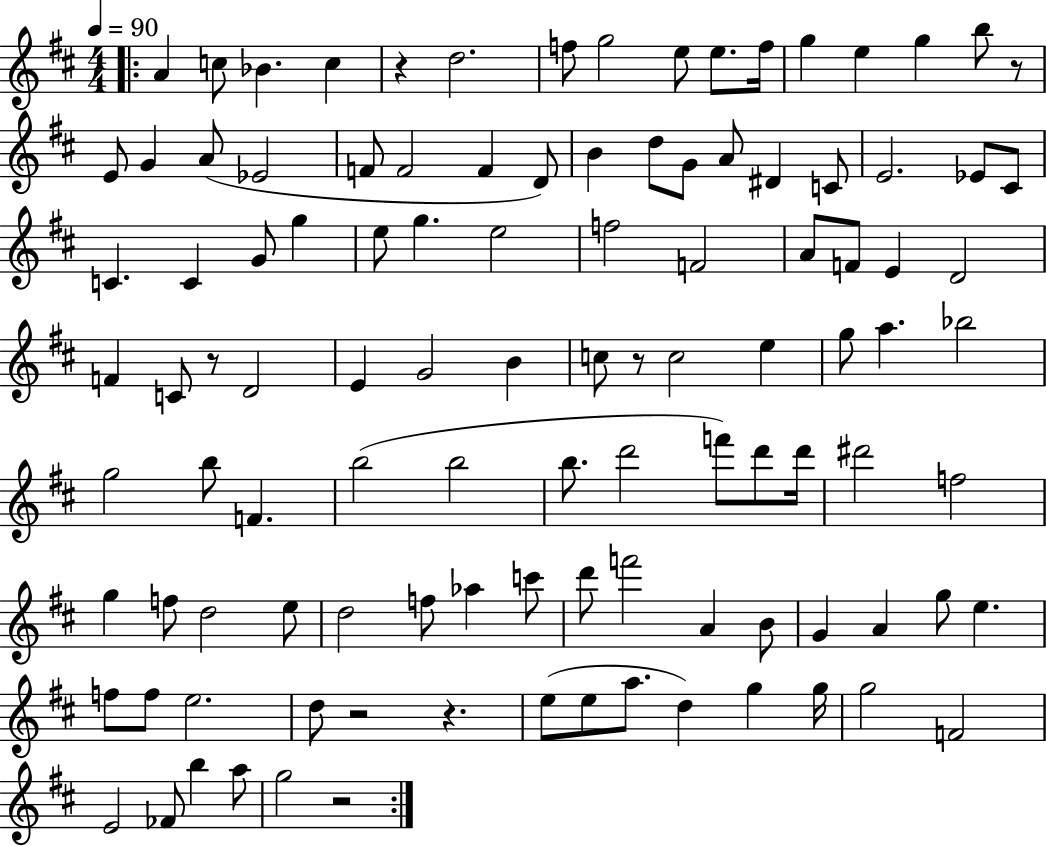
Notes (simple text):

A4/q C5/e Bb4/q. C5/q R/q D5/h. F5/e G5/h E5/e E5/e. F5/s G5/q E5/q G5/q B5/e R/e E4/e G4/q A4/e Eb4/h F4/e F4/h F4/q D4/e B4/q D5/e G4/e A4/e D#4/q C4/e E4/h. Eb4/e C#4/e C4/q. C4/q G4/e G5/q E5/e G5/q. E5/h F5/h F4/h A4/e F4/e E4/q D4/h F4/q C4/e R/e D4/h E4/q G4/h B4/q C5/e R/e C5/h E5/q G5/e A5/q. Bb5/h G5/h B5/e F4/q. B5/h B5/h B5/e. D6/h F6/e D6/e D6/s D#6/h F5/h G5/q F5/e D5/h E5/e D5/h F5/e Ab5/q C6/e D6/e F6/h A4/q B4/e G4/q A4/q G5/e E5/q. F5/e F5/e E5/h. D5/e R/h R/q. E5/e E5/e A5/e. D5/q G5/q G5/s G5/h F4/h E4/h Fb4/e B5/q A5/e G5/h R/h